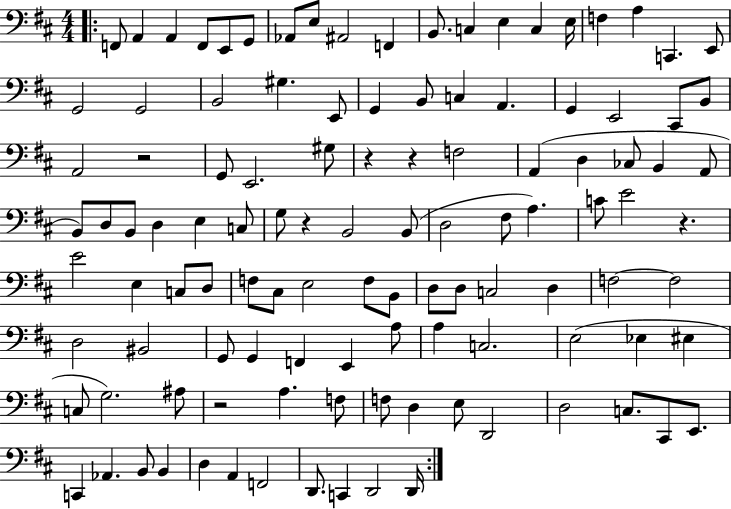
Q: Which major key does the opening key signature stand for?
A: D major